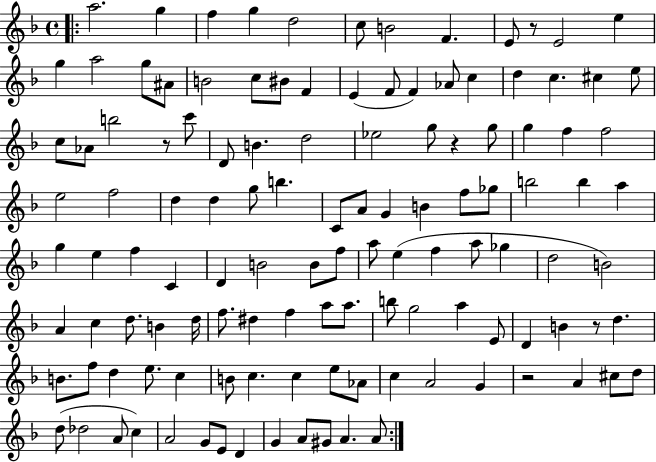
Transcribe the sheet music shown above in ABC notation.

X:1
T:
M:C
L:1/8
K:F
|: a6 g2 | f2 g2 d4 | c =B4 F3 | E z E4 e2 |
g2 a4 g ^A | =B4 c ^B F2 | (E2 F F2) _A c2 | d2 c3 ^c2 e |
c _A =b4 z c' | D =B3 d4 | _e4 g z2 g | g2 f2 f4 |
e4 f4 | d2 d2 g =b3 | C A G2 =B2 f _g | =b4 =b2 a2 |
g2 e2 f2 C2 | D2 =B4 =B f | a (e2 f2 a _g2 | d4 =B4) |
A2 c2 d3/2 =B2 d/2 | f3/2 ^d2 f2 a a3/2 | =b g4 a2 E | D2 =B2 z d3 |
=B3/2 f d2 e3/2 c2 | =B c3 c2 e _A | c2 A4 G2 | z4 A2 ^c d |
(d _d4 A c2) | A4 G E D2 | G2 A ^G A3 A :|